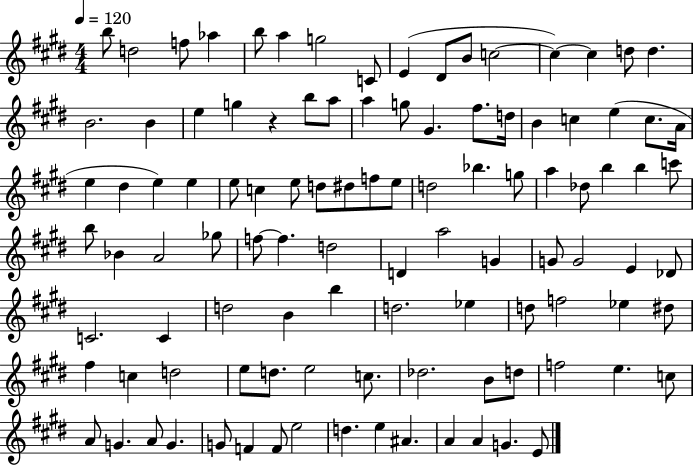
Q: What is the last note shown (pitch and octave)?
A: E4